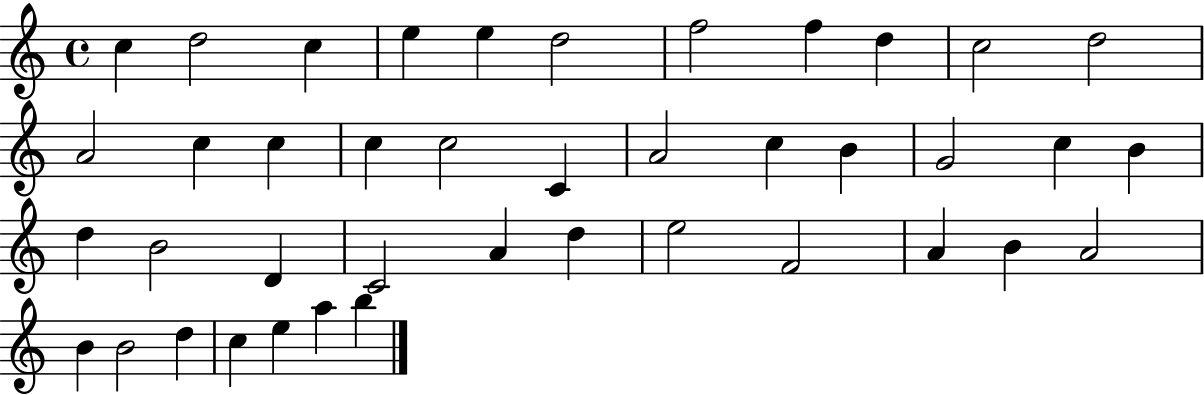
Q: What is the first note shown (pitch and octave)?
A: C5